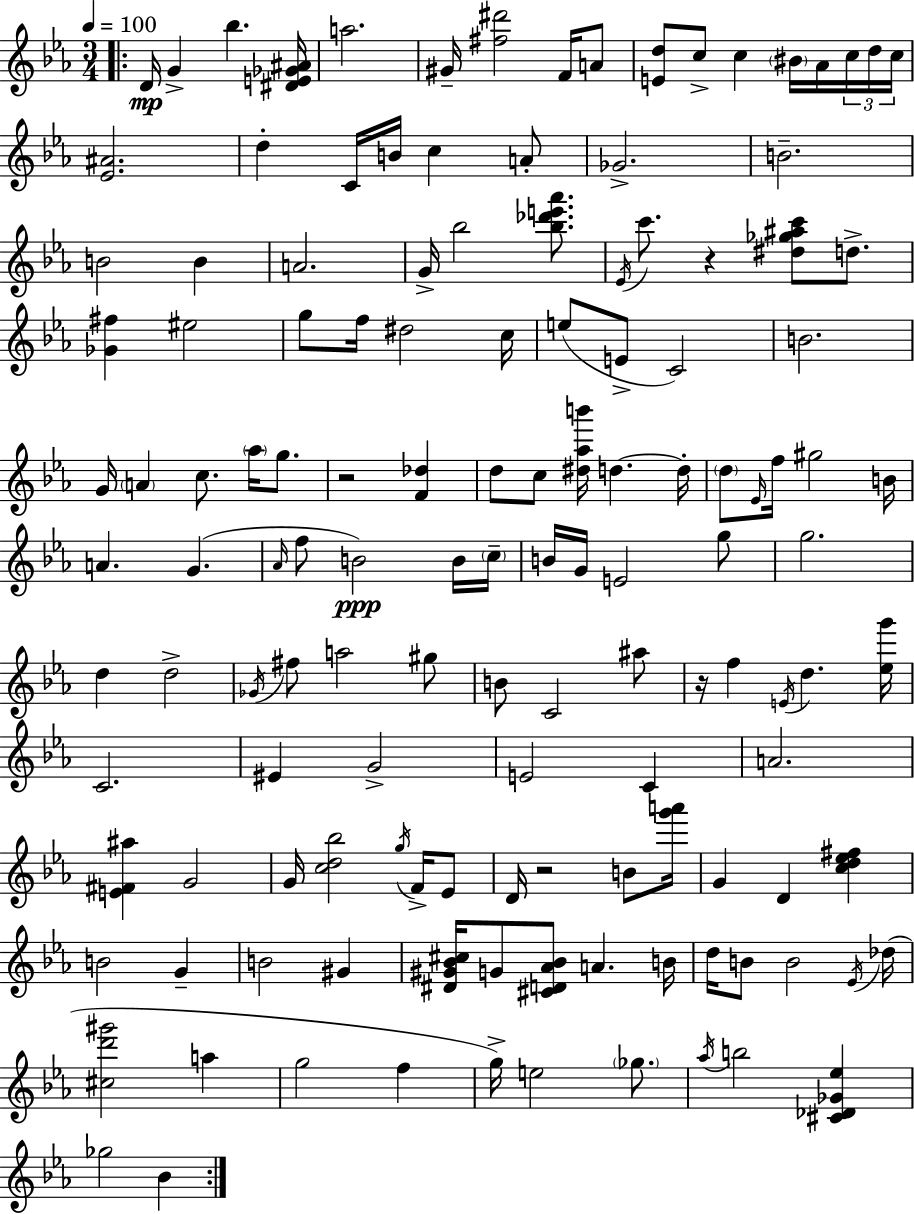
{
  \clef treble
  \numericTimeSignature
  \time 3/4
  \key c \minor
  \tempo 4 = 100
  \repeat volta 2 { \bar ".|:" d'16\mp g'4-> bes''4. <dis' e' ges' ais'>16 | a''2. | gis'16-- <fis'' dis'''>2 f'16 a'8 | <e' d''>8 c''8-> c''4 \parenthesize bis'16 aes'16 \tuplet 3/2 { c''16 d''16 c''16 } | \break <ees' ais'>2. | d''4-. c'16 b'16 c''4 a'8-. | ges'2.-> | b'2.-- | \break b'2 b'4 | a'2. | g'16-> bes''2 <bes'' des''' e''' aes'''>8. | \acciaccatura { ees'16 } c'''8. r4 <dis'' ges'' ais'' c'''>8 d''8.-> | \break <ges' fis''>4 eis''2 | g''8 f''16 dis''2 c''16 | e''8( e'8-> c'2) | b'2. | \break g'16 \parenthesize a'4 c''8. \parenthesize aes''16 g''8. | r2 <f' des''>4 | d''8 c''8 <dis'' aes'' b'''>16 d''4.~ d''16-. | \parenthesize d''8 \grace { ees'16 } f''16 gis''2 b'16 | \break a'4. g'4.( | \grace { aes'16 } f''8 b'2\ppp) b'16 \parenthesize c''16-- | b'16 g'16 e'2 g''8 | g''2. | \break d''4 d''2-> | \acciaccatura { ges'16 } fis''8 a''2 gis''8 | b'8 c'2 ais''8 | r16 f''4 \acciaccatura { e'16 } d''4. <ees'' g'''>16 | \break c'2. | eis'4 g'2-> | e'2 c'4 | a'2. | \break <e' fis' ais''>4 g'2 | g'16 <c'' d'' bes''>2 \acciaccatura { g''16 } f'16-> ees'8 | d'16 r2 b'8 <g''' a'''>16 | g'4 d'4 <c'' d'' ees'' fis''>4 | \break b'2 g'4-- | b'2 gis'4 | <dis' gis' bes' cis''>16 g'8 <cis' d' aes' bes'>8 a'4. b'16 | d''16 b'8 b'2 \acciaccatura { ees'16 } des''16( | \break <cis'' d''' gis'''>2 a''4 | g''2 f''4 | g''16->) e''2 \parenthesize ges''8. | \acciaccatura { aes''16 } b''2 <cis' des' ges' ees''>4 | \break ges''2 bes'4 | }
}